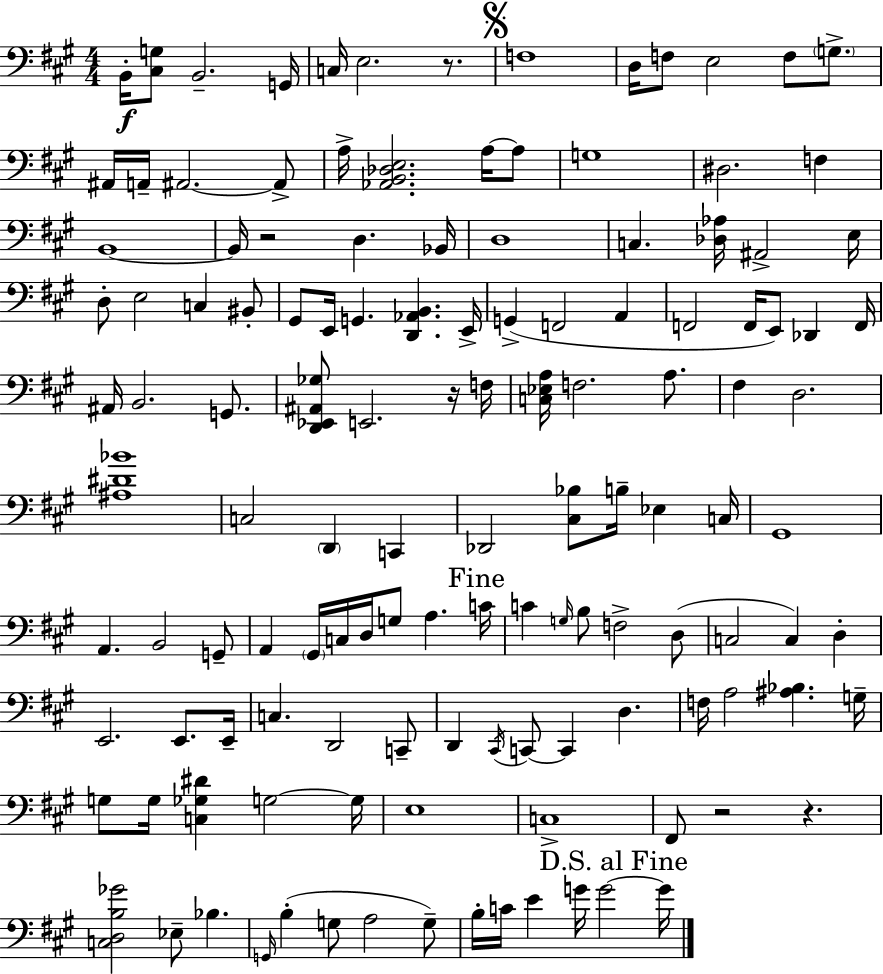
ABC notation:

X:1
T:
M:4/4
L:1/8
K:A clef=bass
!f!.B,,/2 [C,=G,] !tenuto!B,,6 =G,,/2 | =C,/2 E,6 z3/2 !segno!| =F,8 | D,/2 =F, E,4 =F, !accent!=G,3/2 |
^A,,/2 !tenuto!=A,,/2 ^A,,6- !accent!^A,, | !accent!A,/2 [_A,,B,,_D,E,]6 =A,/2- =A, | =G,8 | ^D,6 =F,2 |
B,,8- | B,,/2 z4 D,3 _B,,/2 | D,8 | =C,3 [_D,_A,]/2 !accent!^A,,4 E,/2 |
.D, E,4 =C,2 .^B,, | G,, E,,/2 =G,,3 [D,,_A,,B,,]3 !accent!E,,/2 | (!accent!=G,,2 =F,,4 A,,2 | =F,,4 =F,,/2 E,,) _D,,2 =F,,/2 |
^A,,/2 B,,6 =G,,3/2 | [D,,_E,,^A,,_G,] =E,,6 z/2 =F,/2 | [=C,_E,A,]/2 =F,6 A,3/2 | F,2 D,6 |
[^A,^D_B]8 | =C,4 D,,2 =C,,2 | _D,,4 [C,_B,] !tenuto!=B,/2 _E,2 =C,/2 | G,,8 |
A,,3 B,,4 !tenuto!=G,, | A,,2 G,,/2 =C,/2 D,/2 =G, A,3 =C/2 "^Fine"| =C2 {=G,/2} B, !accent!=F,4 (D, | =C,4 =C,2) .D,2 |
E,,6 E,,3/2 !tenuto!E,,/2 | =C,3 D,,4 !tenuto!=C,, | D,,2 {/C,,/2} =C,,- =C,,2 D,3 | =F,/2 A,4 [^A,_B,]3 !tenuto!=G,/2 |
=G, =G,/2 [=C,_G,^D]2 =G,4- =G,/2 | E,8 | !accent!=C,8 | F,, z4 z3 |
[=C,D,B,_G]4 !tenuto!_E, _B,3 | {=G,,/2} (.B,2 =G, A,4 !tenuto!=G,) | .B,/2 =C/2 E2 =G/2 =G4- =G/2 "^D.S. al Fine"|]